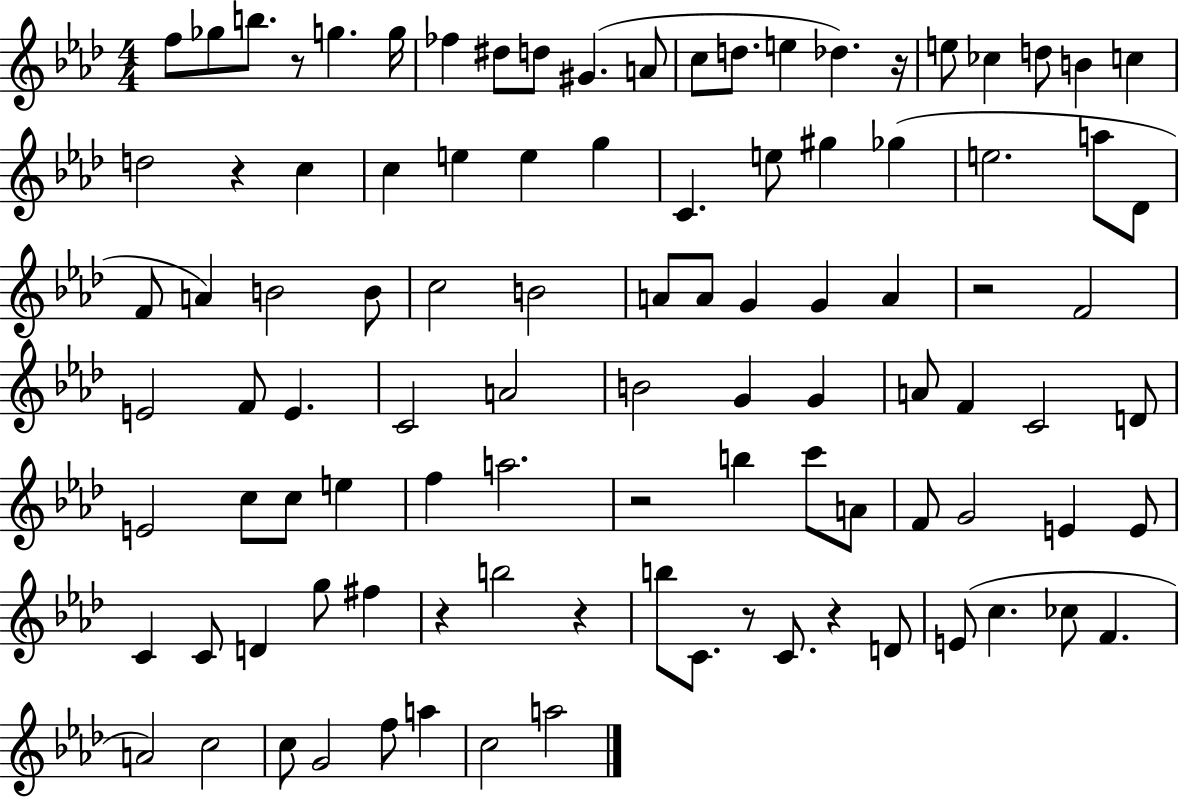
F5/e Gb5/e B5/e. R/e G5/q. G5/s Fb5/q D#5/e D5/e G#4/q. A4/e C5/e D5/e. E5/q Db5/q. R/s E5/e Cb5/q D5/e B4/q C5/q D5/h R/q C5/q C5/q E5/q E5/q G5/q C4/q. E5/e G#5/q Gb5/q E5/h. A5/e Db4/e F4/e A4/q B4/h B4/e C5/h B4/h A4/e A4/e G4/q G4/q A4/q R/h F4/h E4/h F4/e E4/q. C4/h A4/h B4/h G4/q G4/q A4/e F4/q C4/h D4/e E4/h C5/e C5/e E5/q F5/q A5/h. R/h B5/q C6/e A4/e F4/e G4/h E4/q E4/e C4/q C4/e D4/q G5/e F#5/q R/q B5/h R/q B5/e C4/e. R/e C4/e. R/q D4/e E4/e C5/q. Cb5/e F4/q. A4/h C5/h C5/e G4/h F5/e A5/q C5/h A5/h